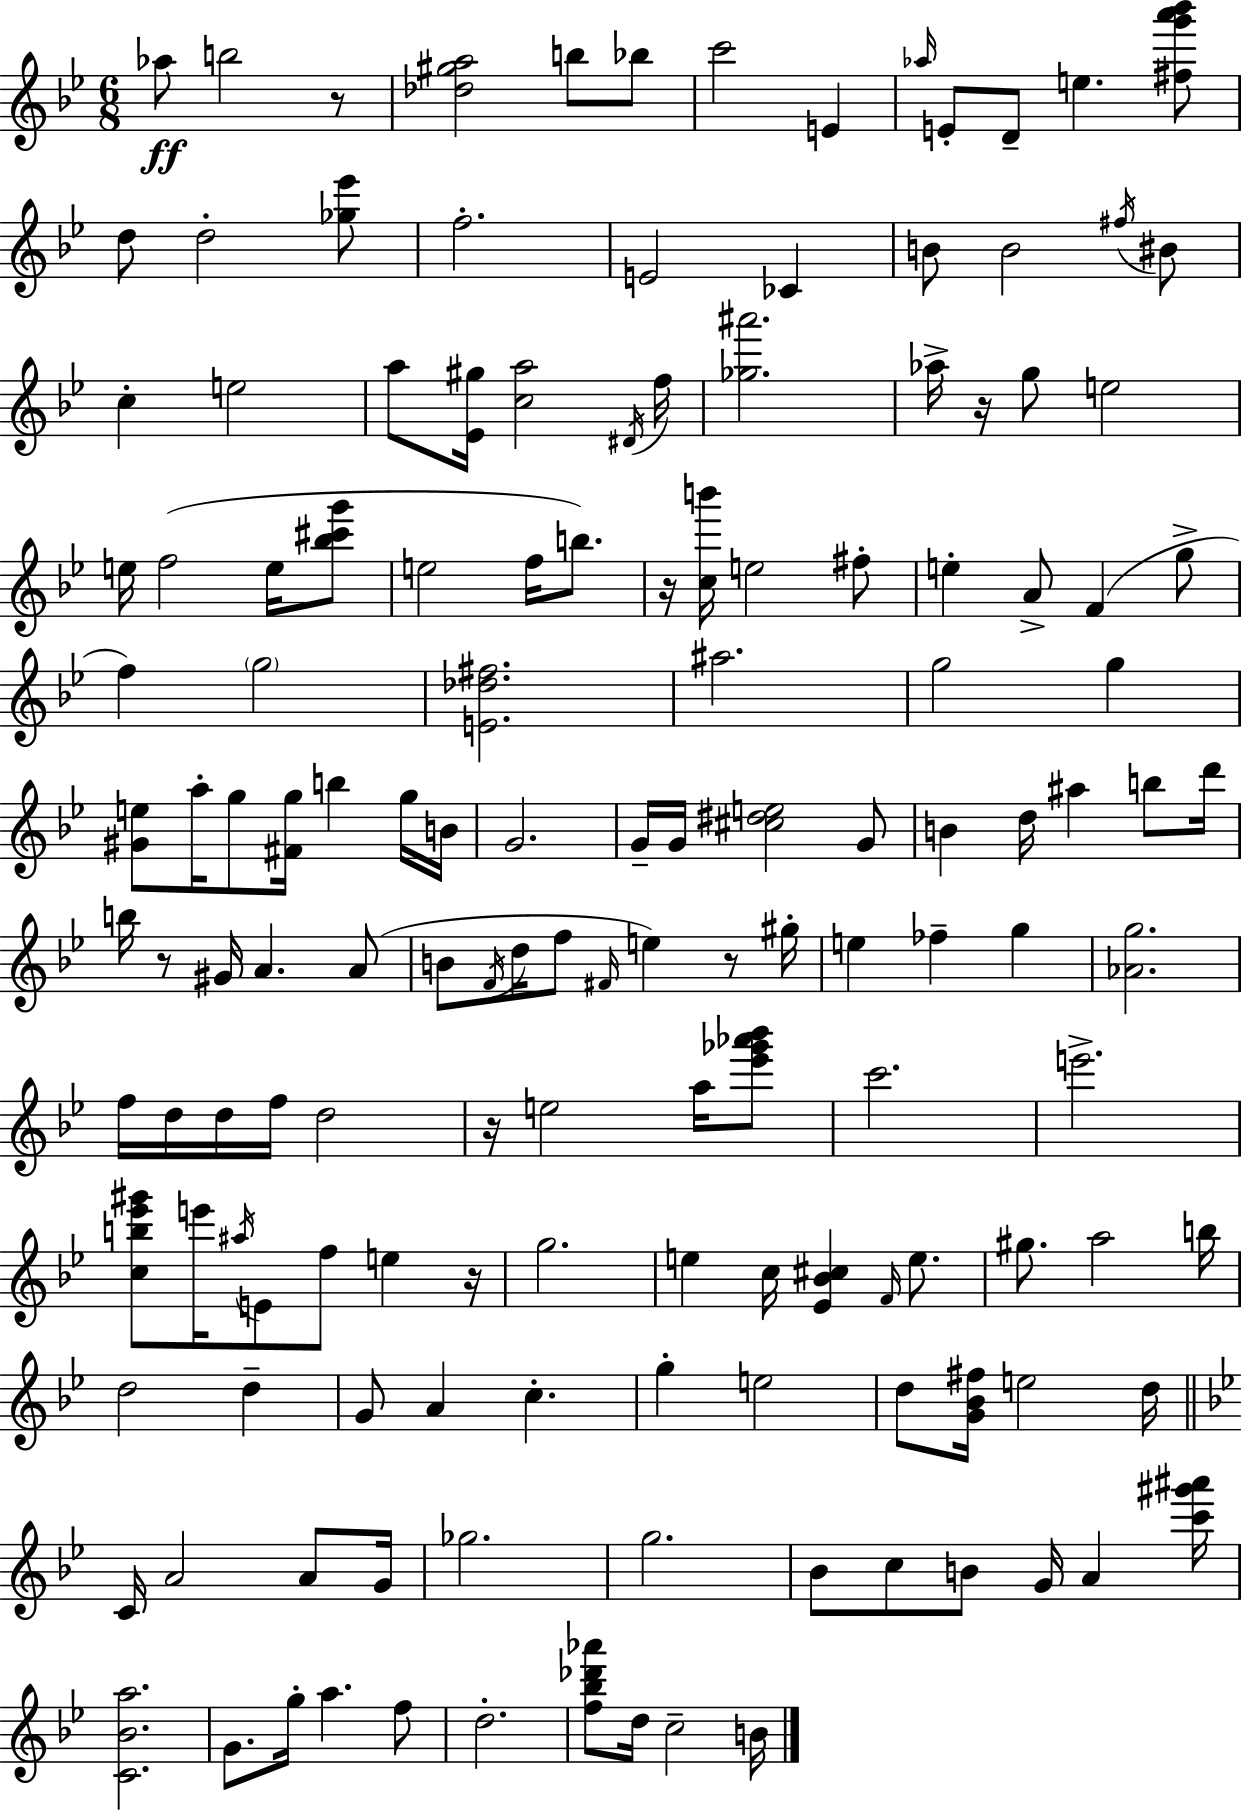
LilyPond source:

{
  \clef treble
  \numericTimeSignature
  \time 6/8
  \key bes \major
  aes''8\ff b''2 r8 | <des'' gis'' a''>2 b''8 bes''8 | c'''2 e'4 | \grace { aes''16 } e'8-. d'8-- e''4. <fis'' g''' a''' bes'''>8 | \break d''8 d''2-. <ges'' ees'''>8 | f''2.-. | e'2 ces'4 | b'8 b'2 \acciaccatura { fis''16 } bis'8 | \break c''4-. e''2 | a''8 <ees' gis''>16 <c'' a''>2 \acciaccatura { dis'16 } f''16 | <ges'' ais'''>2. | aes''16-> r16 g''8 e''2 | \break e''16 f''2( e''16 <bes'' cis''' g'''>8 | e''2 f''16 b''8.) | r16 <c'' b'''>16 e''2 fis''8-. | e''4-. a'8-> f'4( g''8-> | \break f''4) \parenthesize g''2 | <e' des'' fis''>2. | ais''2. | g''2 g''4 | \break <gis' e''>8 a''16-. g''8 <fis' g''>16 b''4 g''16 b'16 | g'2. | g'16-- g'16 <cis'' dis'' e''>2 g'8 | b'4 d''16 ais''4 b''8 d'''16 | \break b''16 r8 gis'16 a'4. a'8( | b'8 \acciaccatura { f'16 } d''16 f''8 \grace { fis'16 }) e''4 r8 gis''16-. | e''4 fes''4-- g''4 | <aes' g''>2. | \break f''16 d''16 d''16 f''16 d''2 | r16 e''2 a''16 <ees''' ges''' aes''' bes'''>8 | c'''2. | e'''2.-> | \break <c'' b'' ees''' gis'''>8 e'''16 \acciaccatura { ais''16 } e'8 f''8 e''4 r16 | g''2. | e''4 c''16 <ees' bes' cis''>4 \grace { f'16 } e''8. | gis''8. a''2 b''16 | \break d''2 d''4-- | g'8 a'4 c''4.-. | g''4-. e''2 | d''8 <g' bes' fis''>16 e''2 d''16 | \break \bar "||" \break \key g \minor c'16 a'2 a'8 g'16 | ges''2. | g''2. | bes'8 c''8 b'8 g'16 a'4 <c''' gis''' ais'''>16 | \break <c' bes' a''>2. | g'8. g''16-. a''4. f''8 | d''2.-. | <f'' bes'' des''' aes'''>8 d''16 c''2-- b'16 | \break \bar "|."
}